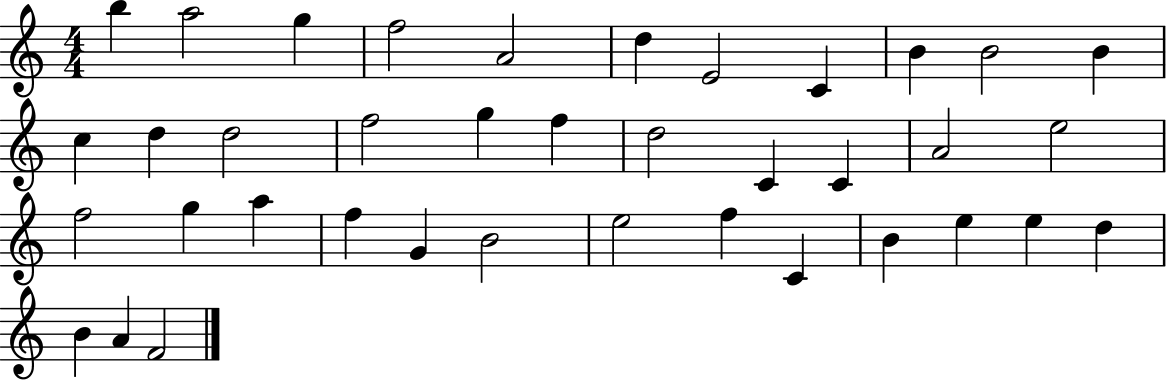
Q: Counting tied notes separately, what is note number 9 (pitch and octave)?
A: B4